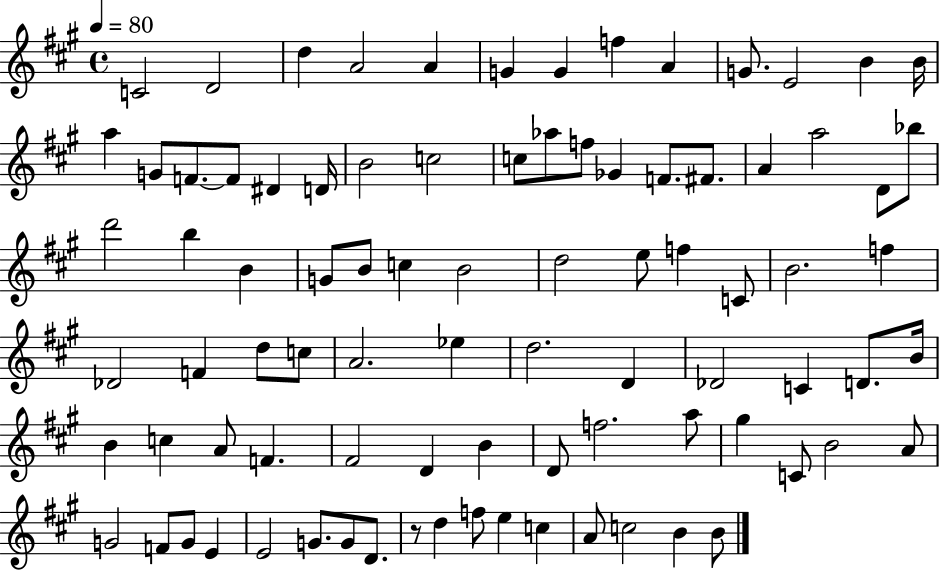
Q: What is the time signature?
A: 4/4